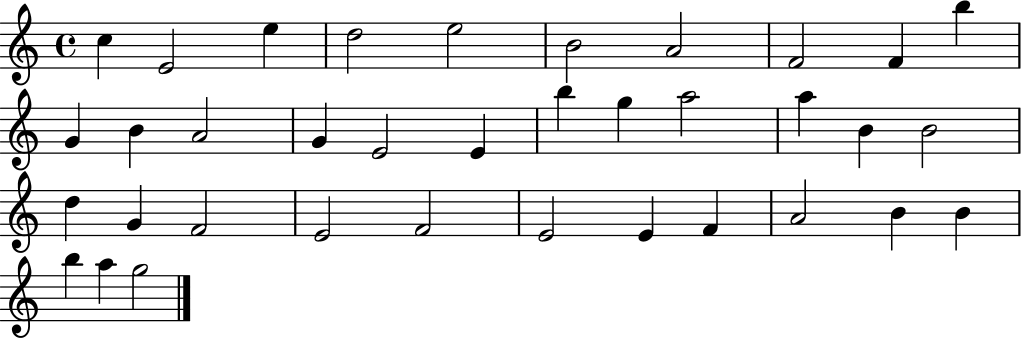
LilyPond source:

{
  \clef treble
  \time 4/4
  \defaultTimeSignature
  \key c \major
  c''4 e'2 e''4 | d''2 e''2 | b'2 a'2 | f'2 f'4 b''4 | \break g'4 b'4 a'2 | g'4 e'2 e'4 | b''4 g''4 a''2 | a''4 b'4 b'2 | \break d''4 g'4 f'2 | e'2 f'2 | e'2 e'4 f'4 | a'2 b'4 b'4 | \break b''4 a''4 g''2 | \bar "|."
}